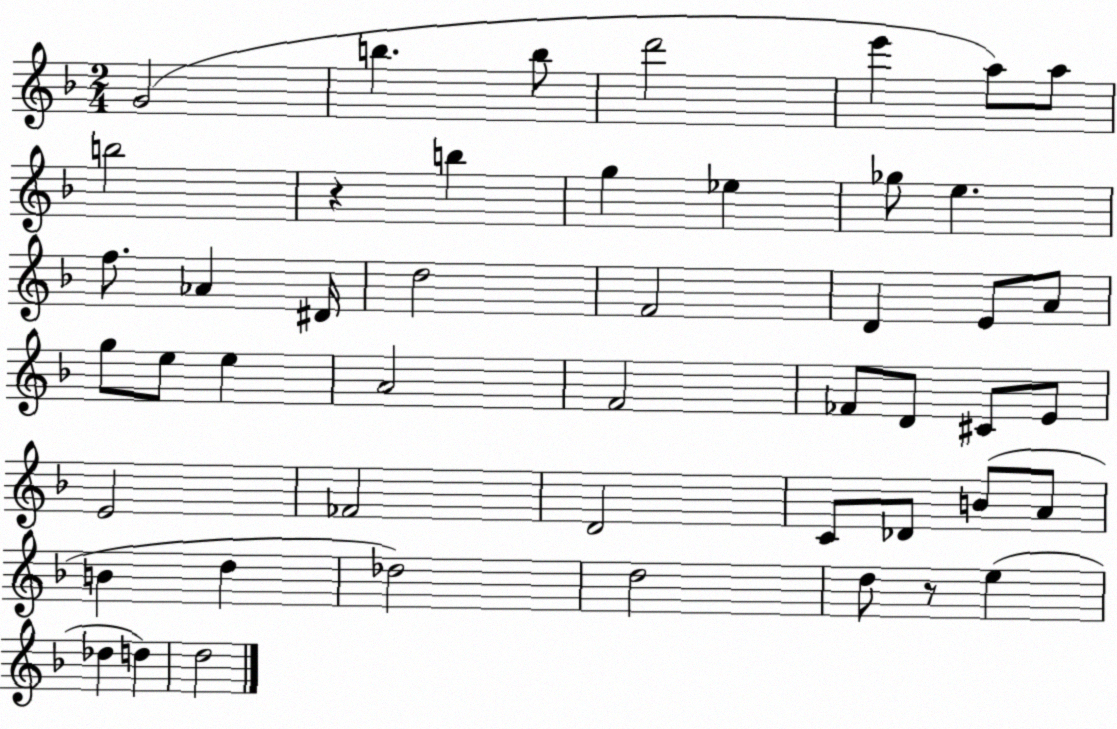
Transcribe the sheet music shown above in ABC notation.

X:1
T:
M:2/4
L:1/8
K:F
(G4 | =b3 =b | d'4 | e'2 a) a |
=b4 | z2 =b2 | g2 _e2 | _g e3 |
f3/2 _A2 ^D/2 | d4 | F4 | D2 E A |
g e e2 | A4 | F4 | _F D ^C E |
E4 | _F4 | D4 | C _D (=B A |
=B2 d2 | _d4) | d4 | d z (e2 |
_d2 =d2) | d4 |]